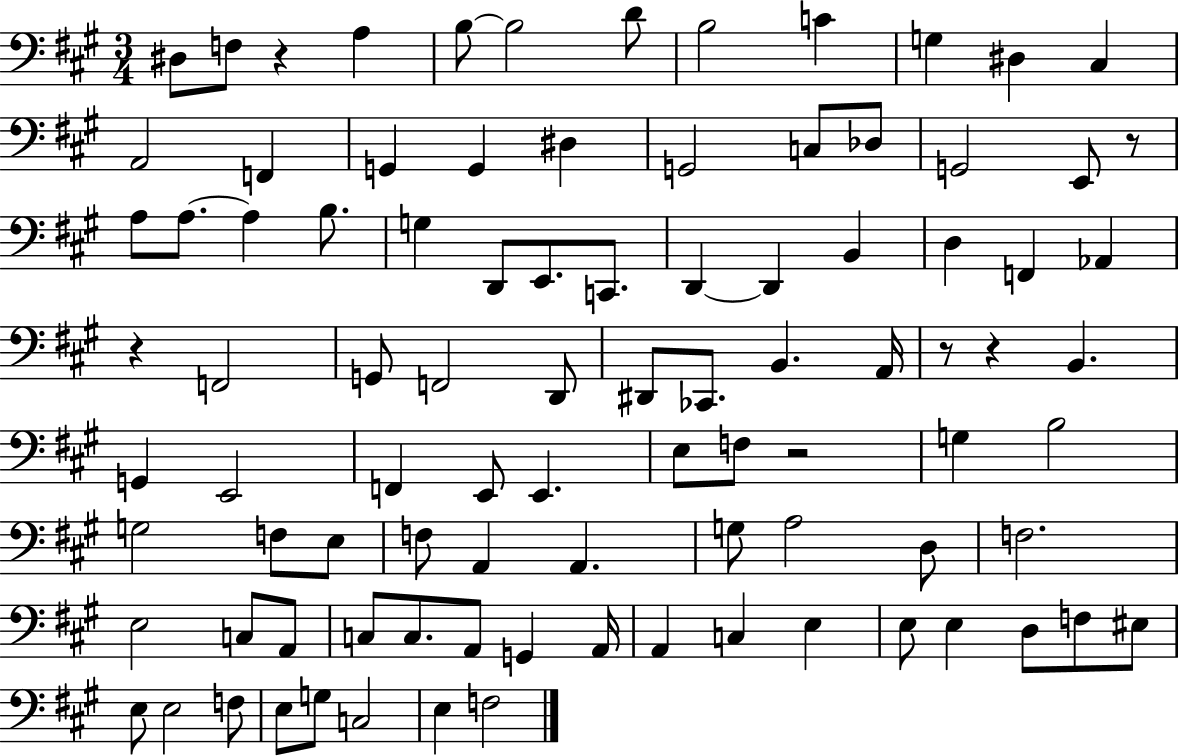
D#3/e F3/e R/q A3/q B3/e B3/h D4/e B3/h C4/q G3/q D#3/q C#3/q A2/h F2/q G2/q G2/q D#3/q G2/h C3/e Db3/e G2/h E2/e R/e A3/e A3/e. A3/q B3/e. G3/q D2/e E2/e. C2/e. D2/q D2/q B2/q D3/q F2/q Ab2/q R/q F2/h G2/e F2/h D2/e D#2/e Cb2/e. B2/q. A2/s R/e R/q B2/q. G2/q E2/h F2/q E2/e E2/q. E3/e F3/e R/h G3/q B3/h G3/h F3/e E3/e F3/e A2/q A2/q. G3/e A3/h D3/e F3/h. E3/h C3/e A2/e C3/e C3/e. A2/e G2/q A2/s A2/q C3/q E3/q E3/e E3/q D3/e F3/e E#3/e E3/e E3/h F3/e E3/e G3/e C3/h E3/q F3/h